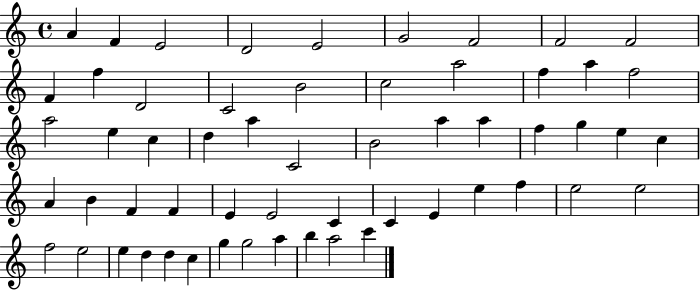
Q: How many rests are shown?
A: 0